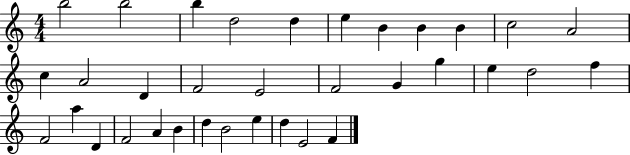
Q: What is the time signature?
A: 4/4